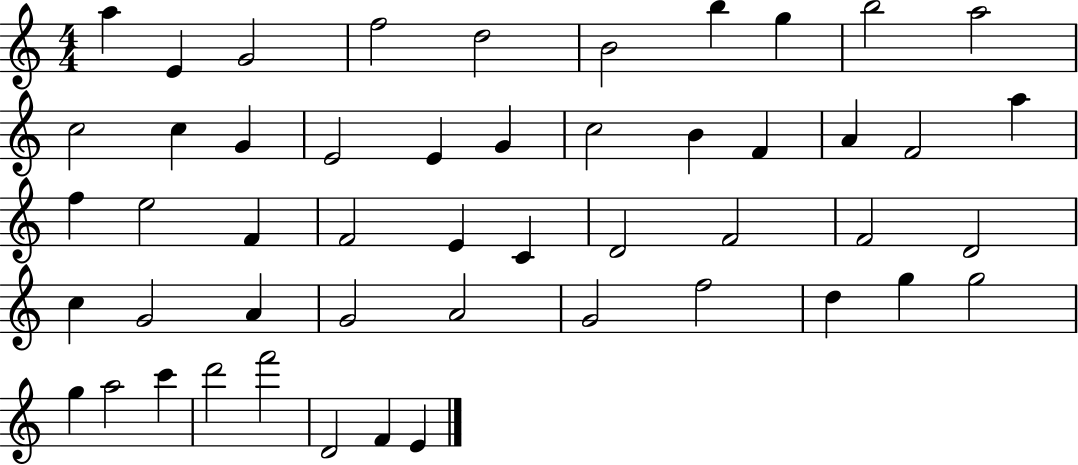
{
  \clef treble
  \numericTimeSignature
  \time 4/4
  \key c \major
  a''4 e'4 g'2 | f''2 d''2 | b'2 b''4 g''4 | b''2 a''2 | \break c''2 c''4 g'4 | e'2 e'4 g'4 | c''2 b'4 f'4 | a'4 f'2 a''4 | \break f''4 e''2 f'4 | f'2 e'4 c'4 | d'2 f'2 | f'2 d'2 | \break c''4 g'2 a'4 | g'2 a'2 | g'2 f''2 | d''4 g''4 g''2 | \break g''4 a''2 c'''4 | d'''2 f'''2 | d'2 f'4 e'4 | \bar "|."
}